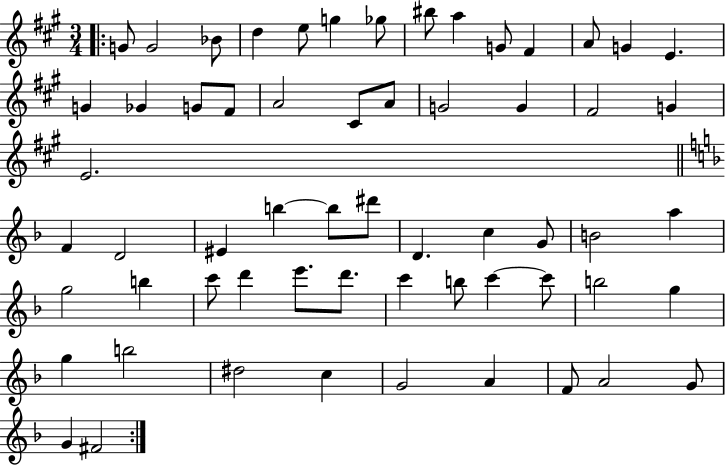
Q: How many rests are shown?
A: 0